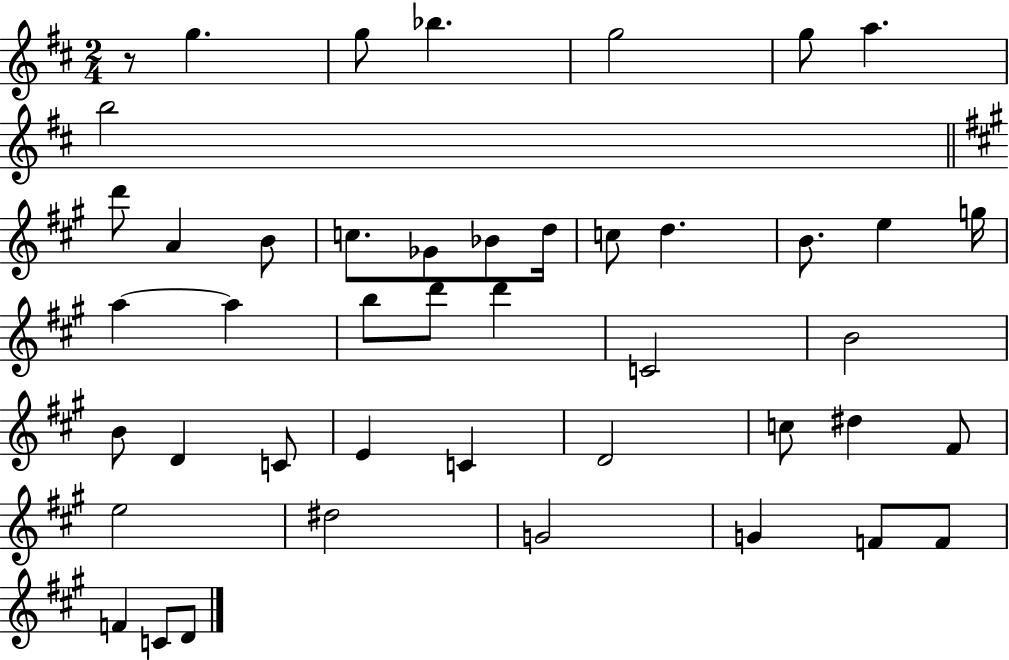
R/e G5/q. G5/e Bb5/q. G5/h G5/e A5/q. B5/h D6/e A4/q B4/e C5/e. Gb4/e Bb4/e D5/s C5/e D5/q. B4/e. E5/q G5/s A5/q A5/q B5/e D6/e D6/q C4/h B4/h B4/e D4/q C4/e E4/q C4/q D4/h C5/e D#5/q F#4/e E5/h D#5/h G4/h G4/q F4/e F4/e F4/q C4/e D4/e